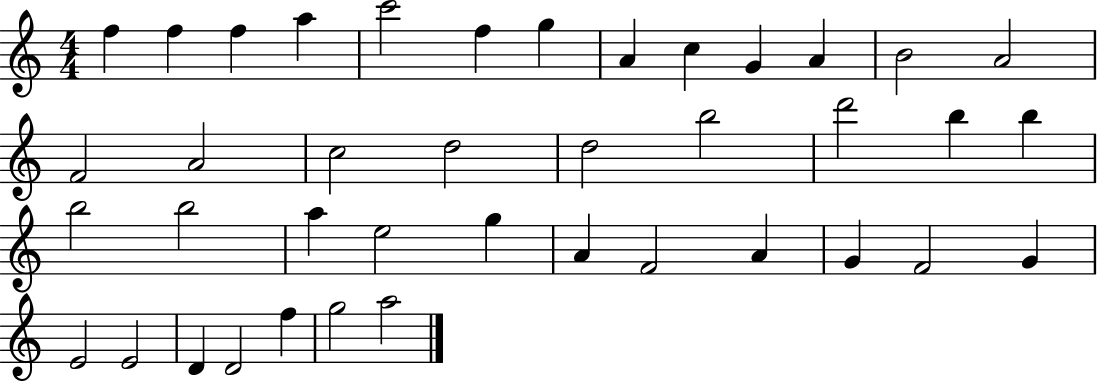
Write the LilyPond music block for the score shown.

{
  \clef treble
  \numericTimeSignature
  \time 4/4
  \key c \major
  f''4 f''4 f''4 a''4 | c'''2 f''4 g''4 | a'4 c''4 g'4 a'4 | b'2 a'2 | \break f'2 a'2 | c''2 d''2 | d''2 b''2 | d'''2 b''4 b''4 | \break b''2 b''2 | a''4 e''2 g''4 | a'4 f'2 a'4 | g'4 f'2 g'4 | \break e'2 e'2 | d'4 d'2 f''4 | g''2 a''2 | \bar "|."
}